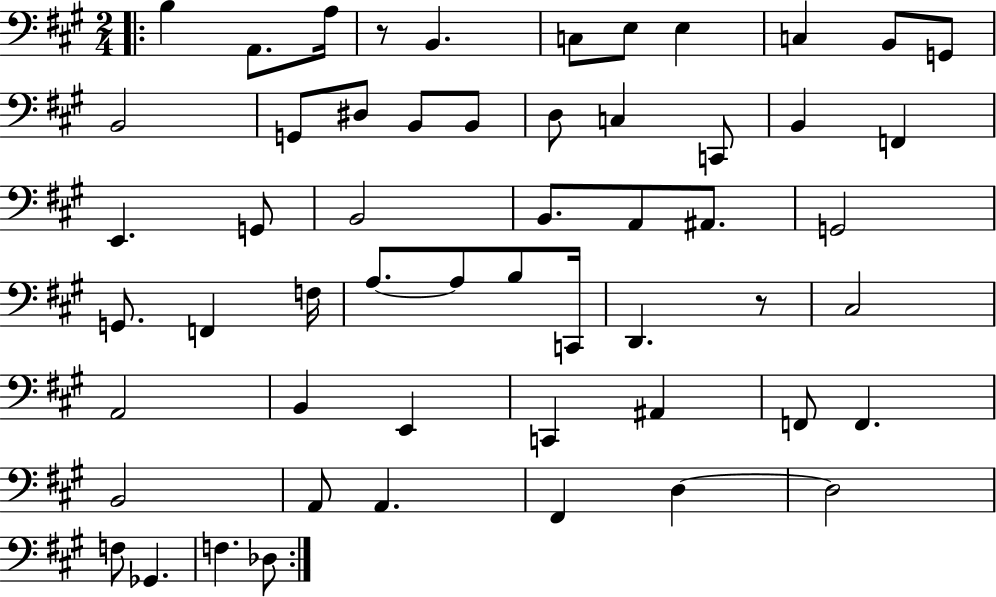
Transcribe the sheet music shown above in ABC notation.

X:1
T:
M:2/4
L:1/8
K:A clef=bass
|: B,2 A,,3/2 A,/2 | z B,,3 | =C, E, E,2 | =C,2 B,, =G,, |
B,,4 | =G,, ^D, B,, B,, | D, =C,2 =C,, | B,,2 =F,,2 |
E,,3 =G,, | B,,4 | B,,3/2 A,, ^A,,3/2 | =G,,4 |
=G,,3/2 =F,,2 =F,/2 | A,3/2- A, B, =C,,/2 | D,,3 z | C,4 |
A,,4 | B,,2 E,,2 | =C,,2 ^A,,2 | =F,, =F,,3 |
B,,4 | A,, A,,3 | F,,2 D,2- | D,4 |
=F, _G,,3 | =F,3 _D, :|